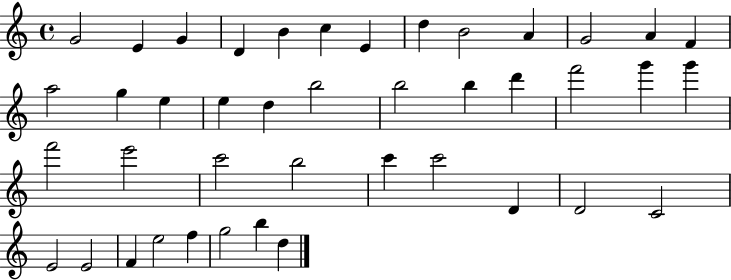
G4/h E4/q G4/q D4/q B4/q C5/q E4/q D5/q B4/h A4/q G4/h A4/q F4/q A5/h G5/q E5/q E5/q D5/q B5/h B5/h B5/q D6/q F6/h G6/q G6/q F6/h E6/h C6/h B5/h C6/q C6/h D4/q D4/h C4/h E4/h E4/h F4/q E5/h F5/q G5/h B5/q D5/q